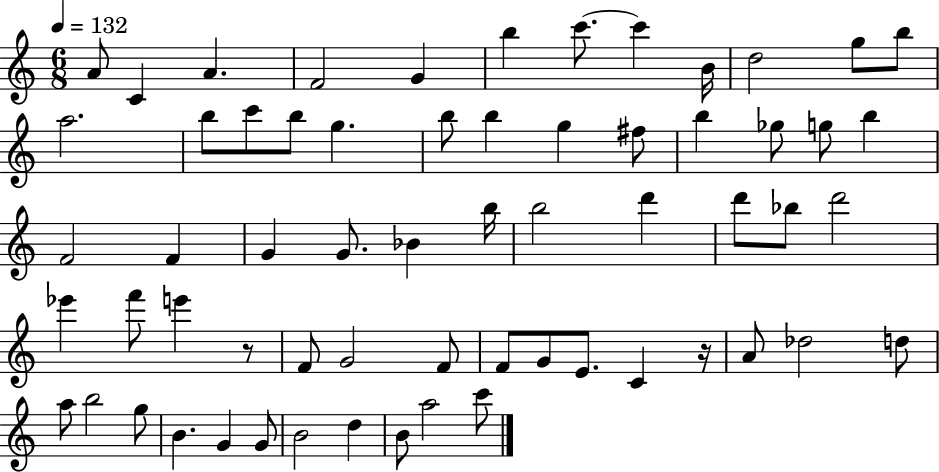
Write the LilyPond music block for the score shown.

{
  \clef treble
  \numericTimeSignature
  \time 6/8
  \key c \major
  \tempo 4 = 132
  a'8 c'4 a'4. | f'2 g'4 | b''4 c'''8.~ c'''4 b'16 | d''2 g''8 b''8 | \break a''2. | b''8 c'''8 b''8 g''4. | b''8 b''4 g''4 fis''8 | b''4 ges''8 g''8 b''4 | \break f'2 f'4 | g'4 g'8. bes'4 b''16 | b''2 d'''4 | d'''8 bes''8 d'''2 | \break ees'''4 f'''8 e'''4 r8 | f'8 g'2 f'8 | f'8 g'8 e'8. c'4 r16 | a'8 des''2 d''8 | \break a''8 b''2 g''8 | b'4. g'4 g'8 | b'2 d''4 | b'8 a''2 c'''8 | \break \bar "|."
}